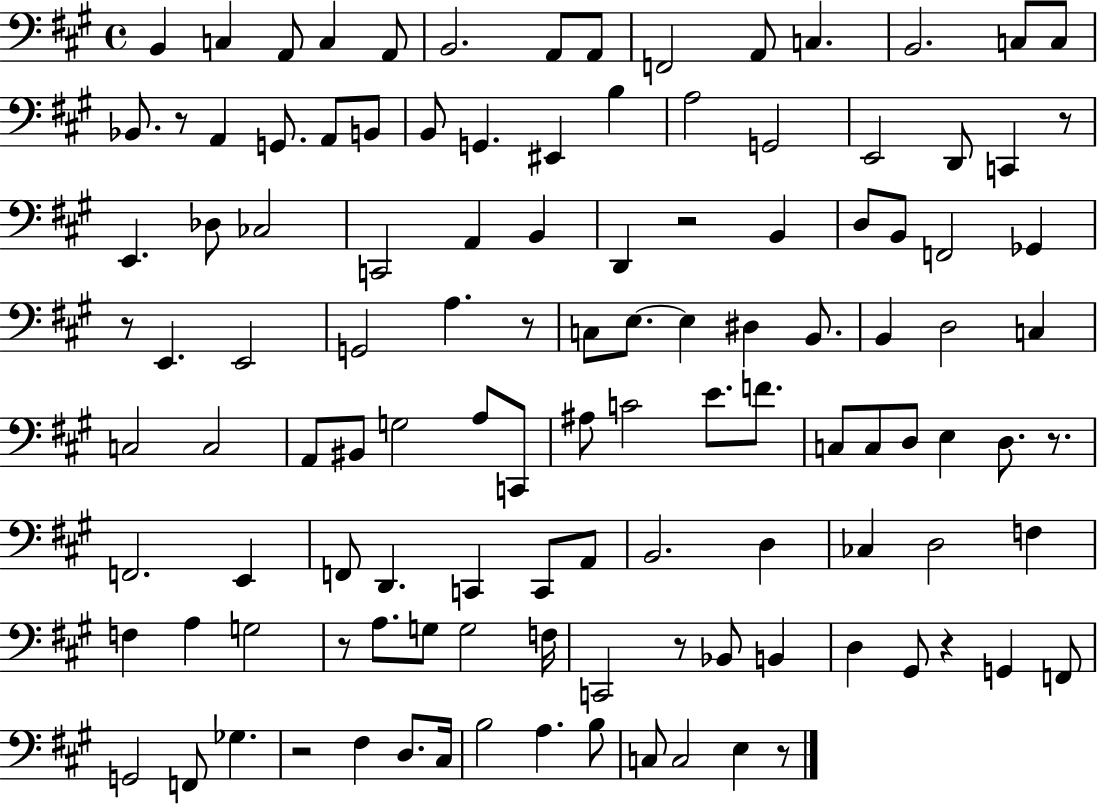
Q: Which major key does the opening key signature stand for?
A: A major